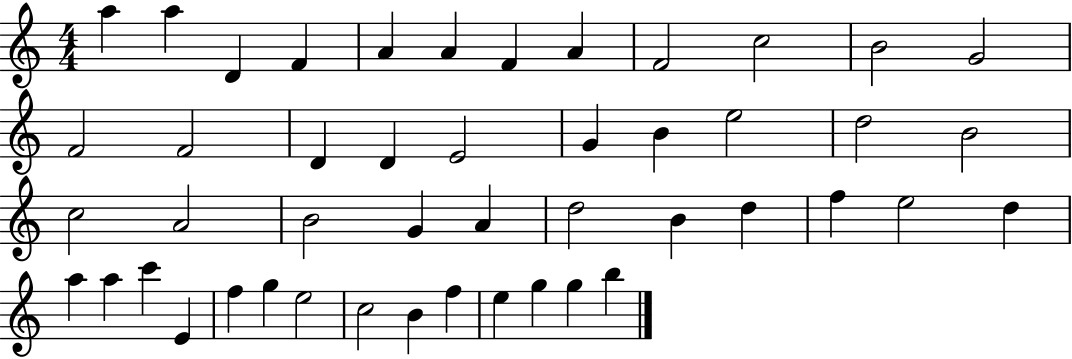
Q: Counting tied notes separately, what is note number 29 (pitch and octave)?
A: B4